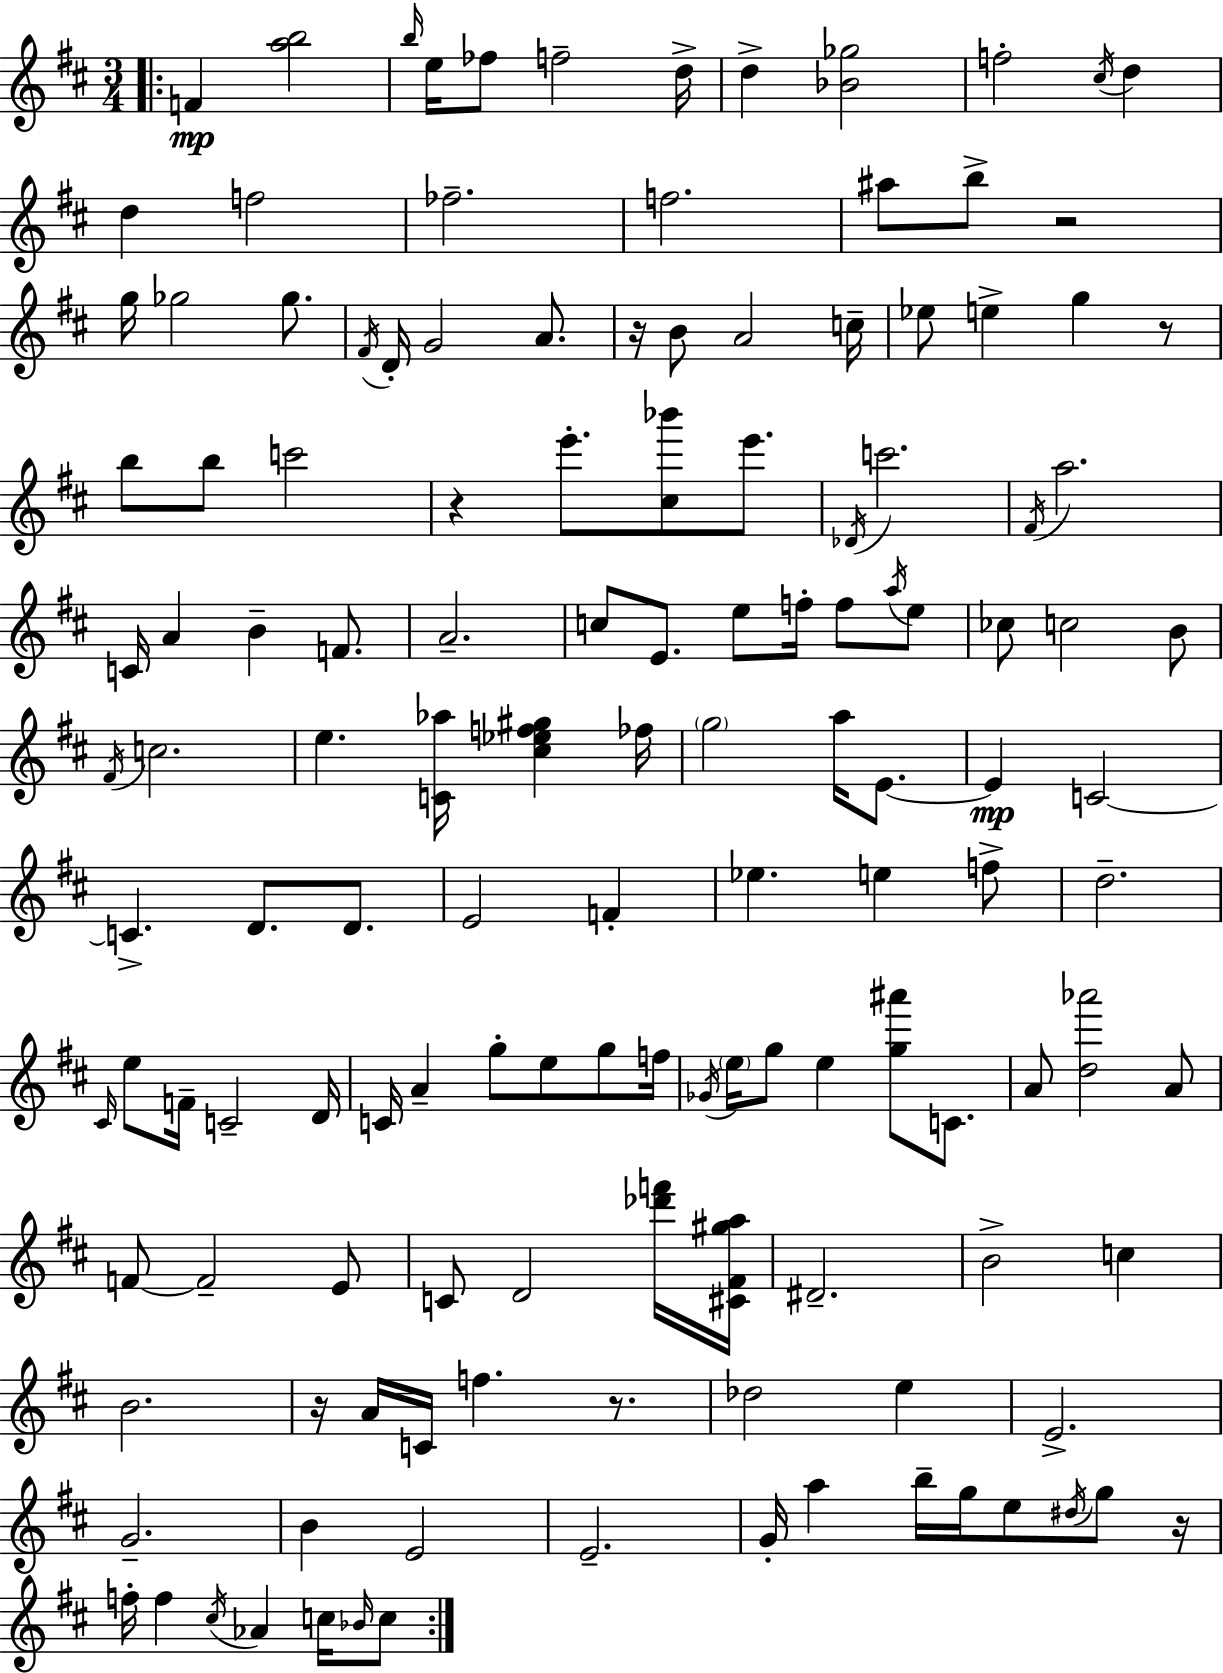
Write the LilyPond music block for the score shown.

{
  \clef treble
  \numericTimeSignature
  \time 3/4
  \key d \major
  \repeat volta 2 { \bar ".|:" f'4\mp <a'' b''>2 | \grace { b''16 } e''16 fes''8 f''2-- d''16-> | d''4-> <bes' ges''>2 | f''2-. \acciaccatura { cis''16 } d''4 | \break d''4 f''2 | fes''2.-- | f''2. | ais''8 b''8-> r2 | \break g''16 ges''2 ges''8. | \acciaccatura { fis'16 } d'16-. g'2 a'8. | r16 b'8 a'2 c''16-- | ees''8 e''4-> g''4 r8 | \break b''8 b''8 c'''2 | r4 e'''8.-. <cis'' bes'''>8 e'''8. | \acciaccatura { des'16 } c'''2. | \acciaccatura { fis'16 } a''2. | \break c'16 a'4 b'4-- f'8. | a'2.-- | c''8 e'8. e''8 f''16-. f''8 \acciaccatura { a''16 } e''8 | ces''8 c''2 b'8 | \break \acciaccatura { fis'16 } c''2. | e''4. <c' aes''>16 <cis'' ees'' f'' gis''>4 fes''16 | \parenthesize g''2 a''16 e'8.~ | e'4\mp c'2~ | \break c'4.-> d'8. d'8. | e'2 f'4-. | ees''4. e''4 f''8-> | d''2.-- | \break \grace { cis'16 } e''8 f'16-- c'2-- d'16 | c'16 a'4-- g''8-. e''8 g''8 f''16 | \acciaccatura { ges'16 } \parenthesize e''16 g''8 e''4 <g'' ais'''>8 c'8. | a'8 <d'' aes'''>2 a'8 | \break f'8~ f'2-- e'8 | c'8 d'2 <des''' f'''>16 <cis' fis' gis'' a''>16 | dis'2.-- | b'2-> c''4 | \break b'2. | r16 a'16 c'16 f''4. r8. | des''2 e''4 | e'2.-> | \break g'2.-- | b'4 e'2 | e'2.-- | g'16-. a''4 b''16-- g''16 e''8 \acciaccatura { dis''16 } g''8 r16 | \break f''16-. f''4 \acciaccatura { cis''16 } aes'4 c''16 \grace { bes'16 } c''8 | }
}